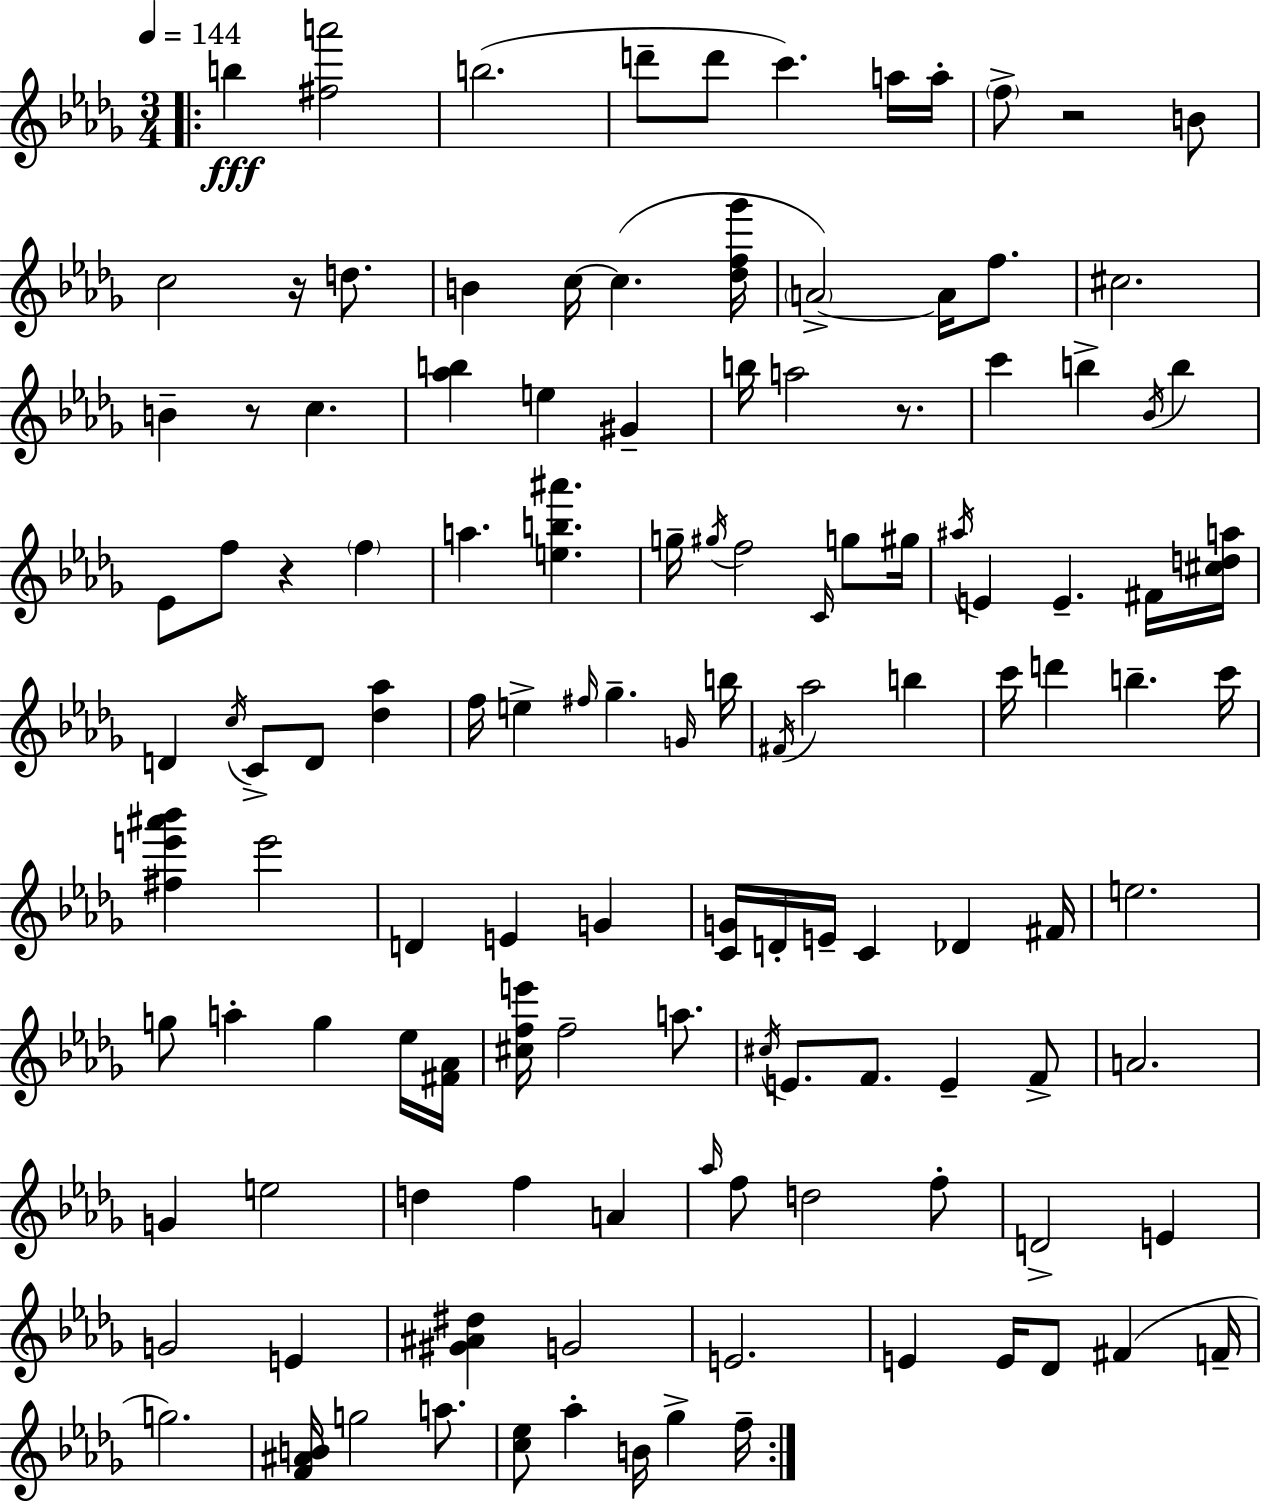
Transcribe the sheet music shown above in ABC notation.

X:1
T:
M:3/4
L:1/8
Q:1/4=144
K:Bbm
|: !fff!=b2 [^f=a']4 | (=b6 | !tenuto!=d' =d' c'3) =a/2 .=a/2 | !accent!f z4 =B |
c4 z/2 =d3/2 | =B2 c/2- (c3 [dfg']/2 | !accent!=A4-) =A/2 f3/2 | ^c6 |
!tenuto!=B2 z c3 | [a=b]2 =e2 !tenuto!^G2 | =b/2 =a4 z3/2 | c'2 !accent!=b2 {/_B/2} =b2 |
E f z2 f2 | =a3 [=e=b^a']3 | !tenuto!=g/2 {/^g/2} f4 {C/2} =g ^g/2 | {/^a/2} =E2 !tenuto!=E3 ^F/2 [^c=d=a]/2 |
=D2 {/c/2} !accent!C =D [_da]2 | f/2 !accent!=e2 {^f/2} !tenuto!g3 {=G/2} =b/2 | {/^F/2} a4 =b2 | c'/2 =d'2 !tenuto!=b3 c'/2 |
[^f=e'^a'b']2 =e'4 | =D2 =E2 =G2 | [C=G]/2 .=D/2 !tenuto!=E/2 C2 _D2 ^F/2 | =e6 |
=g .=a2 =g2 e/2 [^F_A]/2 | [^cf=e']/2 !tenuto!f4 =a3/2 | {/^c/2} =E3/2 F3/2 !tenuto!=E2 !accent!F | =A6 |
=G2 =e4 | =d2 f2 =A2 | {a/2} f =d4 .f | !accent!=D4 =E2 |
=G4 =E2 | [^G^A^d]2 =G4 | =E6 | =E2 =E/2 D (^F2 !tenuto!=F/2 |
=g6) | [F^A=B]/2 =g4 =a3/2 | [ce] .a2 =B/2 !accent!g2 !tenuto!f/2 :|